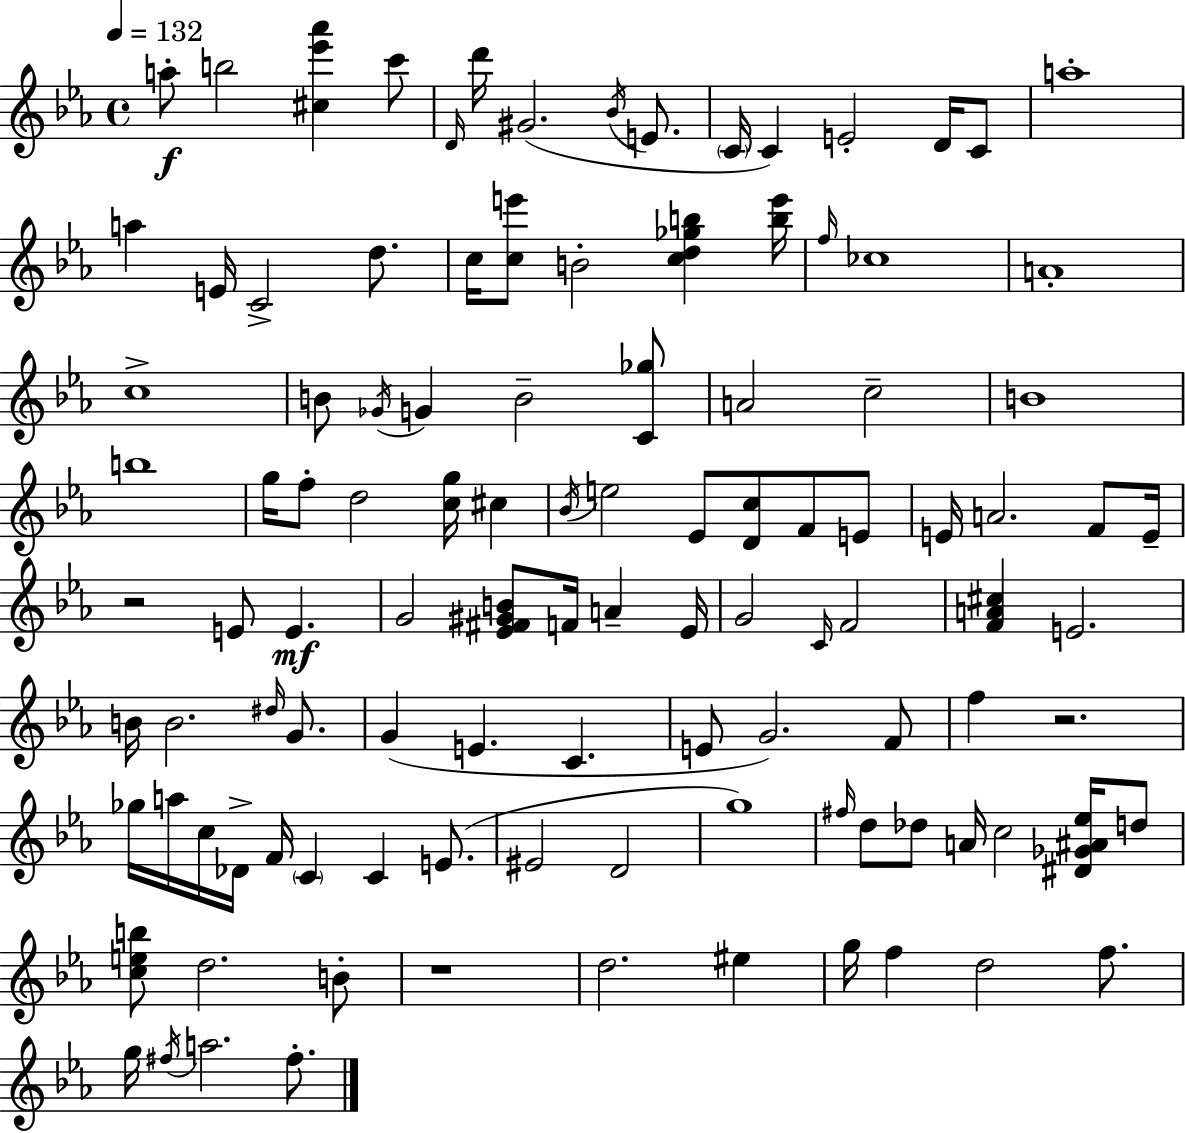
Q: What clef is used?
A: treble